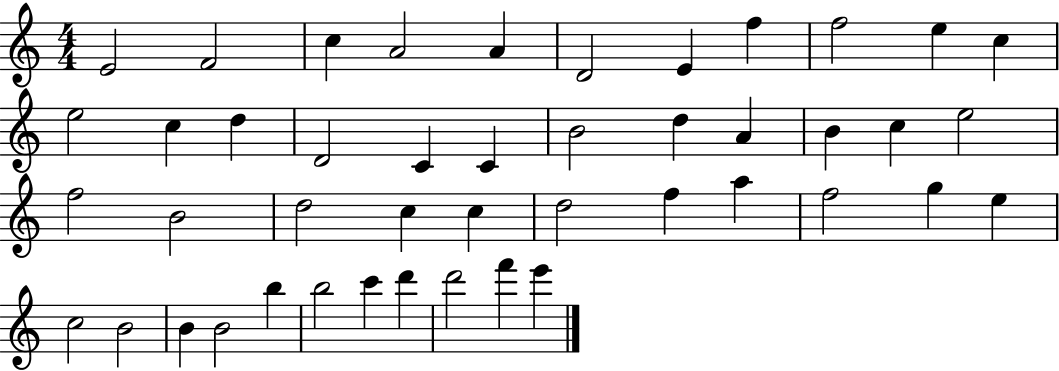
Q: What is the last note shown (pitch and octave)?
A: E6